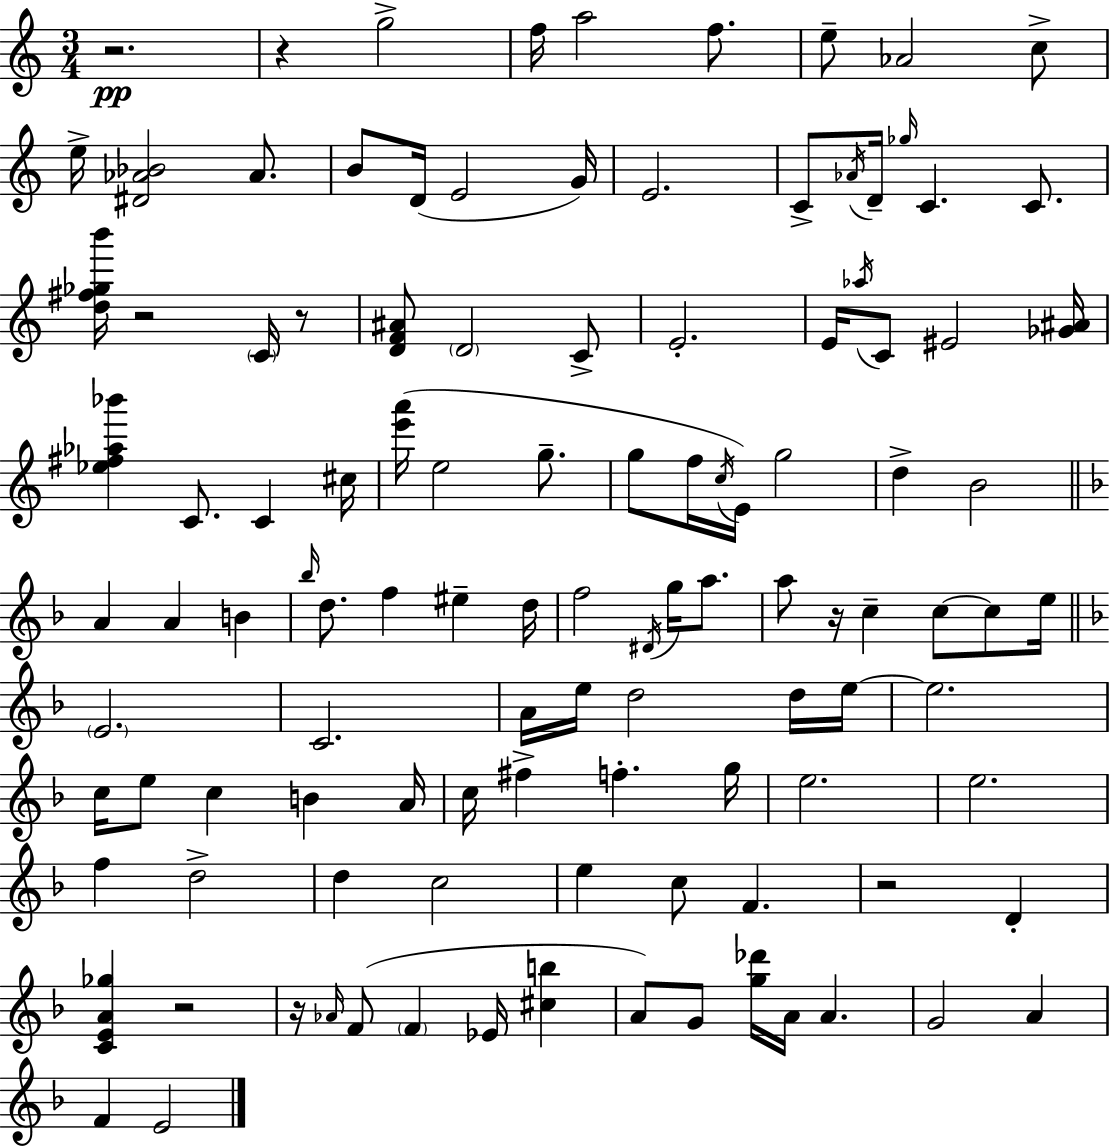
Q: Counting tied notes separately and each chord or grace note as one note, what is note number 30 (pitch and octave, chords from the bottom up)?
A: C4